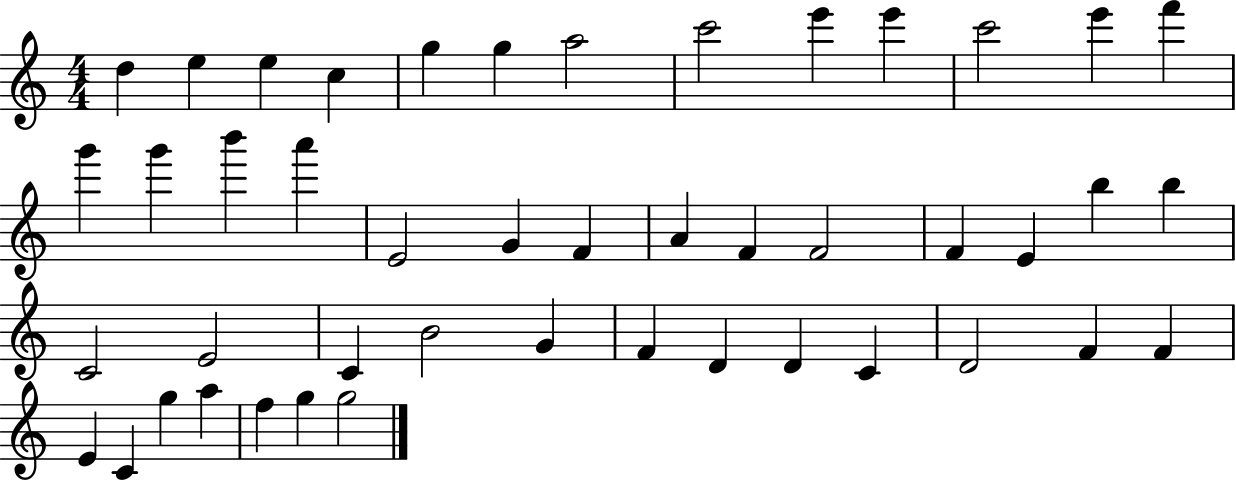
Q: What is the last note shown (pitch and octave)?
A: G5